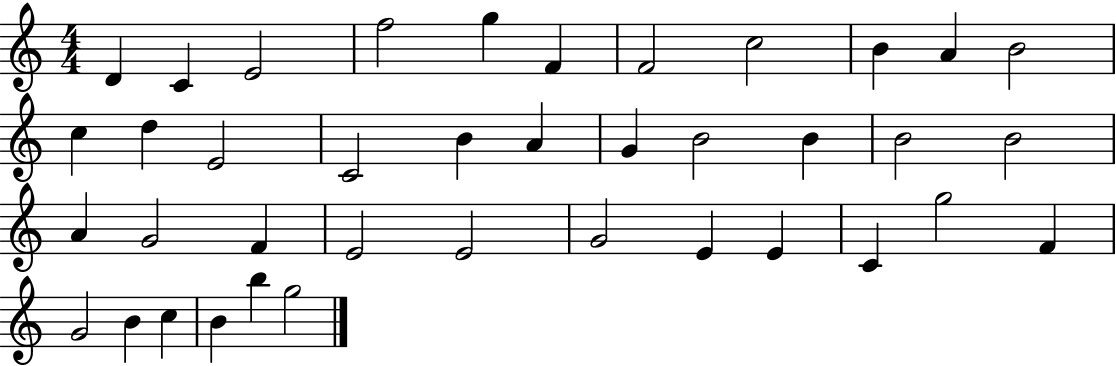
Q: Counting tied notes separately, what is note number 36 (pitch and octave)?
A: C5